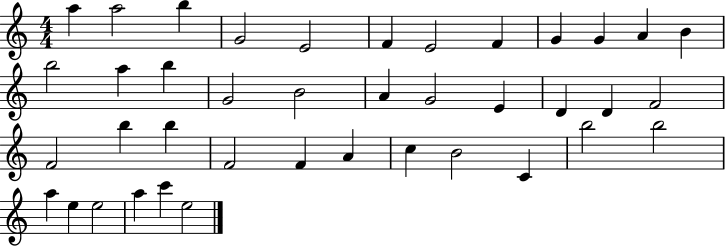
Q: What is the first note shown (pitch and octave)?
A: A5